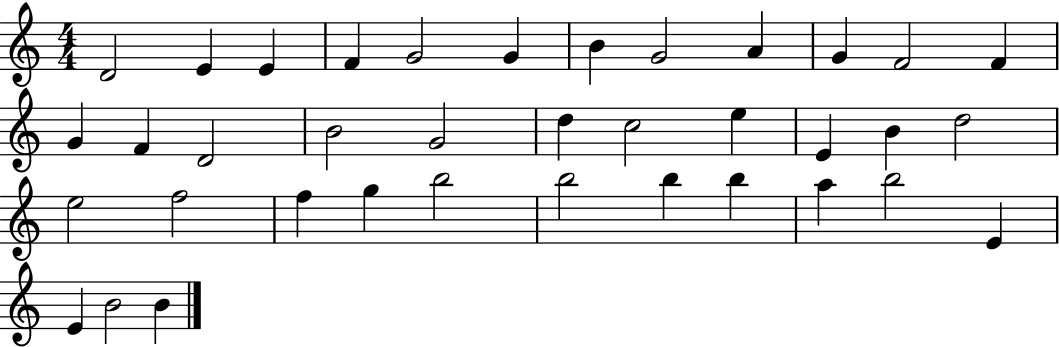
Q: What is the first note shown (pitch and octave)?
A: D4